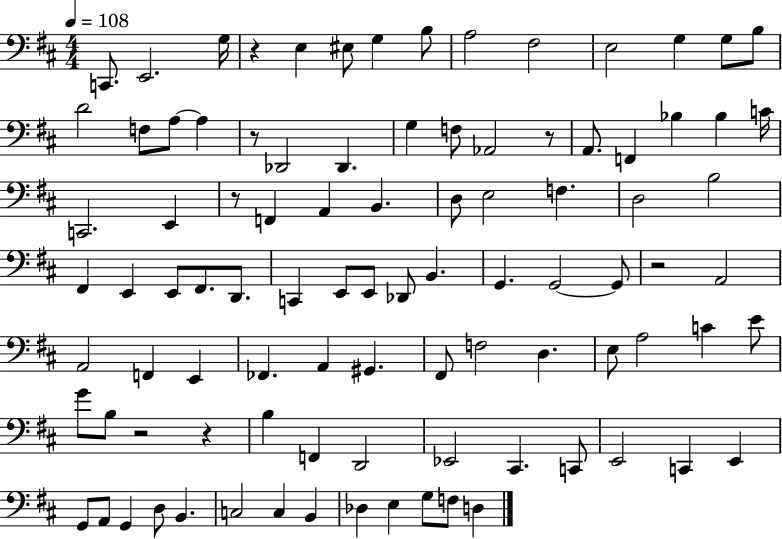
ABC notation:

X:1
T:
M:4/4
L:1/8
Q:1/4=108
K:D clef=bass
=C,,3/2 E,,6 G,/2 | z2 E,2 ^E, G,2 B, | A,4 F,4 | E,4 G,2 G, B, |
D4 =F, A,- A,2 | z _D,,4 _D,,3 | G,2 =F, _A,,4 z | A,,3/2 =F,,2 _B,2 _B,2 =C/2 |
=C,,6 E,,2 | z =F,,2 A,,2 B,,3 | D, E,4 =F,3 | D,4 B,4 |
F,,2 E,,2 E,, F,,3/2 D,,3/2 | =C,,2 E,, E,, _D,, B,,3 | G,,3 G,,4- G,, | z4 A,,4 |
A,,4 =F,,2 E,,2 | _F,,3 A,,2 ^G,,3 | F,, =F,4 D,3 | E, A,4 =C2 E |
G B, z4 z2 | B,2 =F,,2 D,,4 | _E,,4 C,,3 =C,, | E,,4 =C,,2 E,,2 |
G,, A,, G,,2 D, B,,3 | =C,4 =C,2 B,,2 | _D,2 E,2 G, =F, =D,2 |]